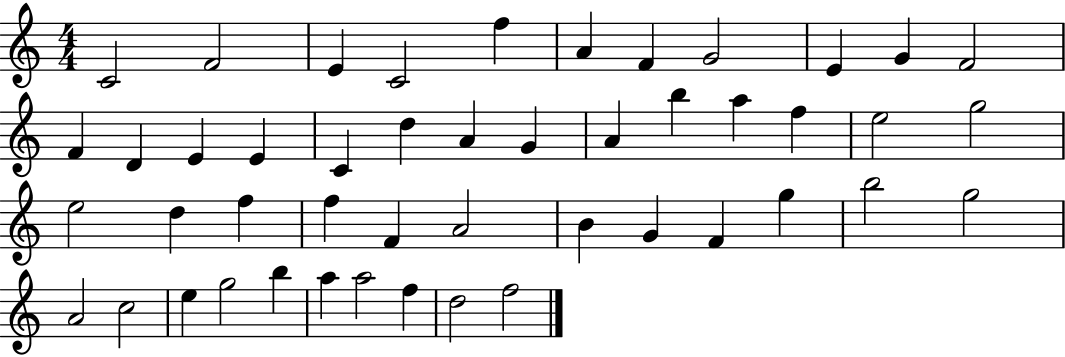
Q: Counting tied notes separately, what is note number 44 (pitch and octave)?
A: A5